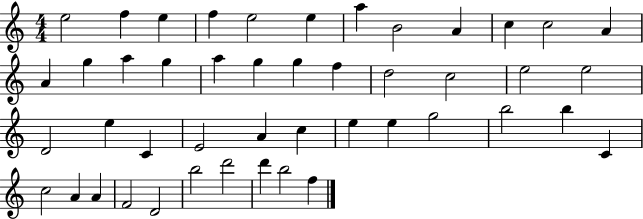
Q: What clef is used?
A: treble